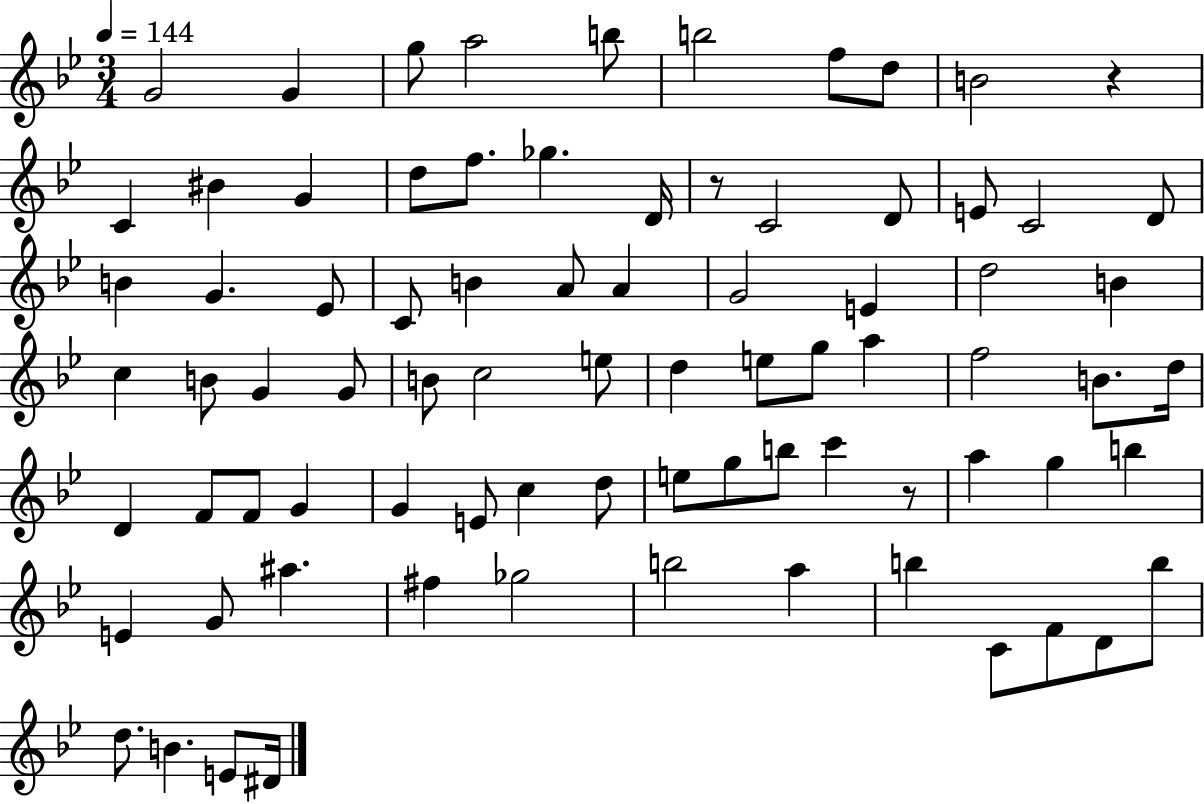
{
  \clef treble
  \numericTimeSignature
  \time 3/4
  \key bes \major
  \tempo 4 = 144
  g'2 g'4 | g''8 a''2 b''8 | b''2 f''8 d''8 | b'2 r4 | \break c'4 bis'4 g'4 | d''8 f''8. ges''4. d'16 | r8 c'2 d'8 | e'8 c'2 d'8 | \break b'4 g'4. ees'8 | c'8 b'4 a'8 a'4 | g'2 e'4 | d''2 b'4 | \break c''4 b'8 g'4 g'8 | b'8 c''2 e''8 | d''4 e''8 g''8 a''4 | f''2 b'8. d''16 | \break d'4 f'8 f'8 g'4 | g'4 e'8 c''4 d''8 | e''8 g''8 b''8 c'''4 r8 | a''4 g''4 b''4 | \break e'4 g'8 ais''4. | fis''4 ges''2 | b''2 a''4 | b''4 c'8 f'8 d'8 b''8 | \break d''8. b'4. e'8 dis'16 | \bar "|."
}